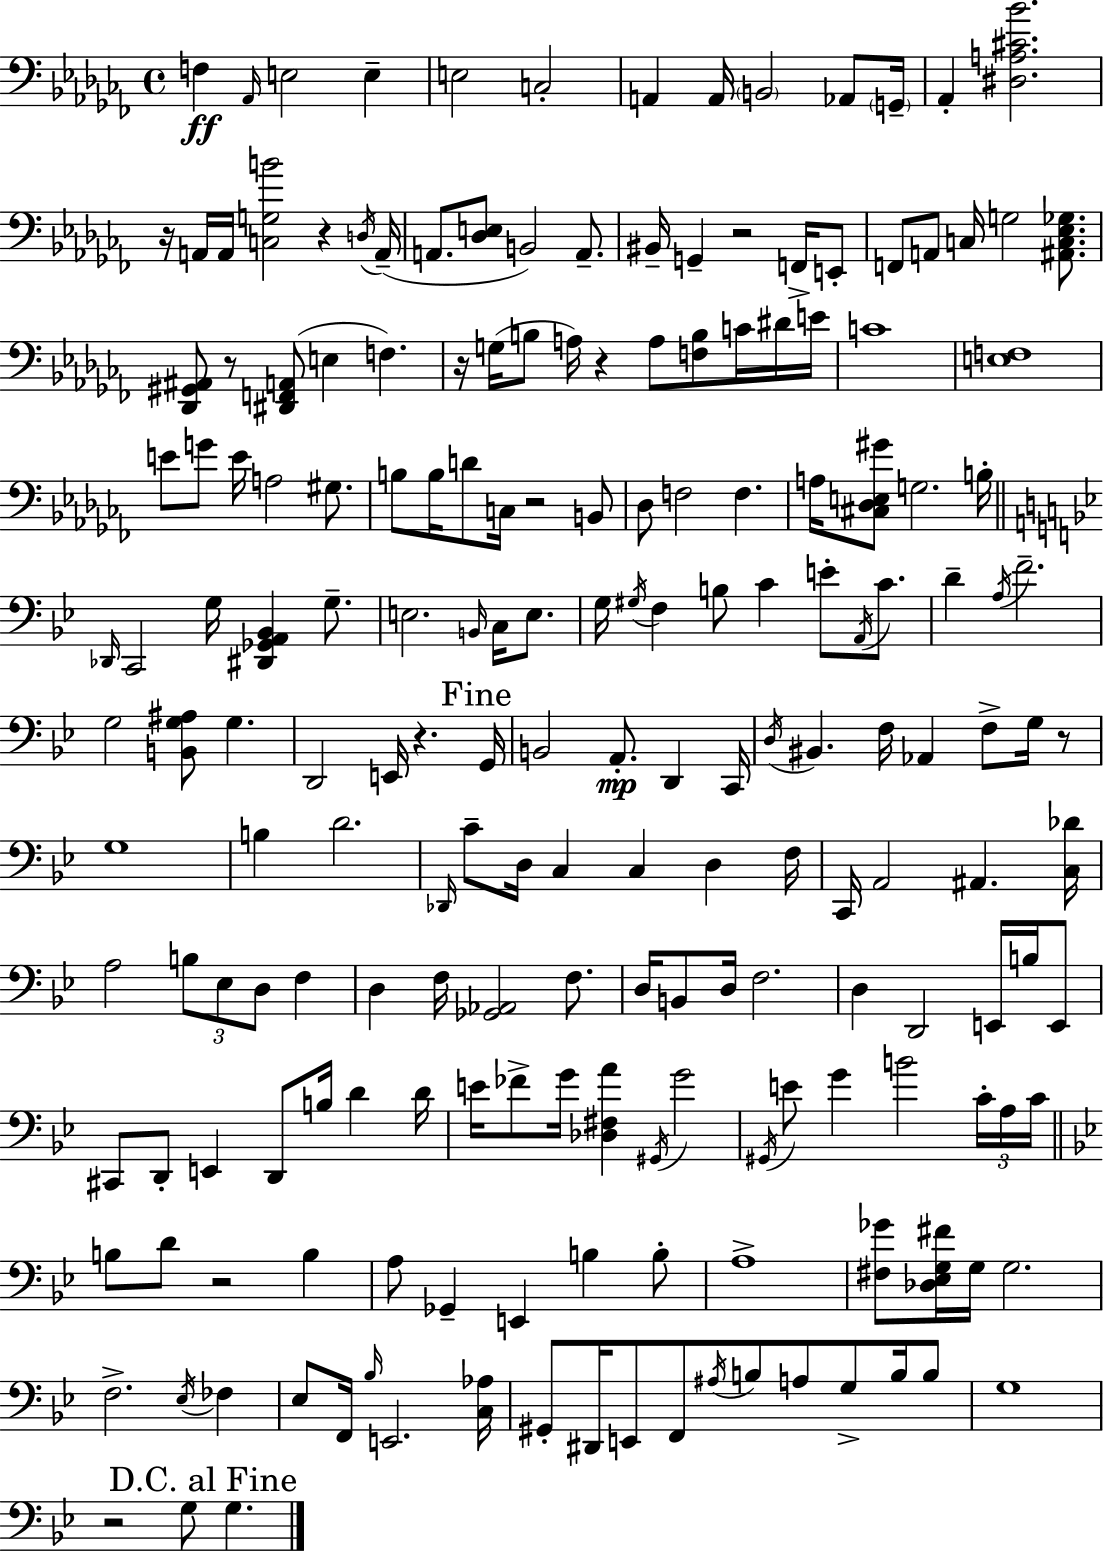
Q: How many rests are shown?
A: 11